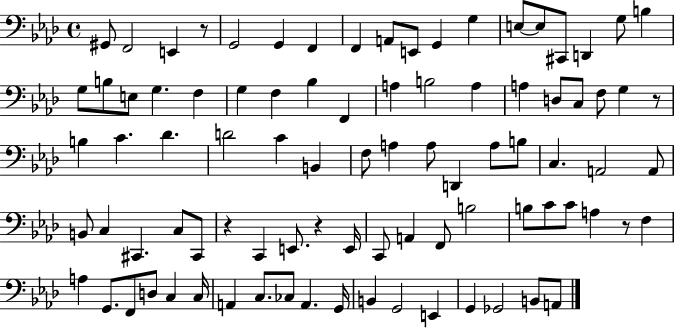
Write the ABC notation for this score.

X:1
T:
M:C
L:1/8
K:Ab clef=bass
^G,, F,,4 =E,,2 z | G,,4 G,,2 F,,2 | F,,2 =A,, =E,, G,,2 G,2 | =E,- =E, ^C,, =D,,2 G, =B,2 |
G, =B, =E, G,3 F,2 | G,2 F,2 B,2 F,,2 | =A,2 =B,4 =A,2 | =A,2 =D, C, F, G,2 z |
=B,2 C3 D3 | =D4 C2 =B,,2 | F, =A,2 =A, =D,,2 =A, =B, | C,3 =A,,4 =A,, |
=B,, C,2 ^C,,3 =C, ^C,, | z2 C,,2 =E,,3/2 z2 =E,,/2 | C,, =A,,2 F,, =B,4 | =B, C C =A,2 z F,2 |
=A,2 G,,3/2 F,, =D, C,2 C,/2 | =A,,2 C,3/2 _C, =A,,3 G,,/2 | =B,,2 G,,4 =E,,2 | G,,2 _G,,4 =B,, =A,, |]